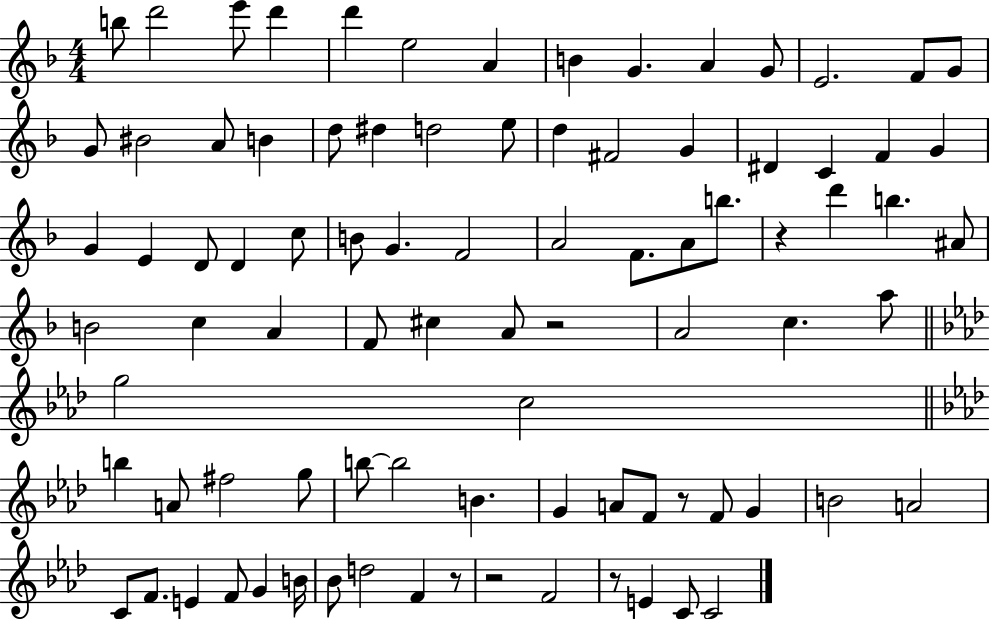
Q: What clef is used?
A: treble